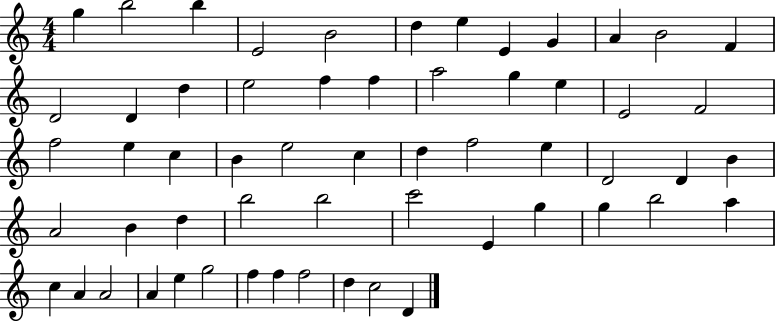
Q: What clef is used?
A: treble